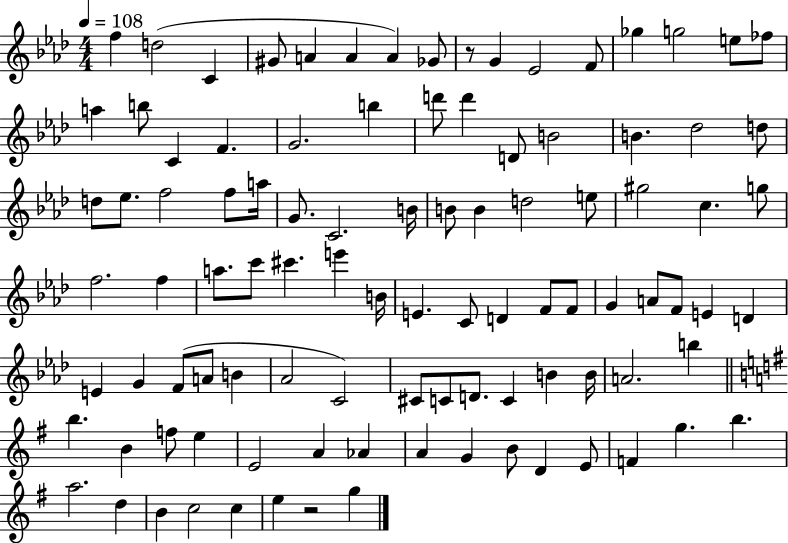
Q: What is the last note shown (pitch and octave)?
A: G5